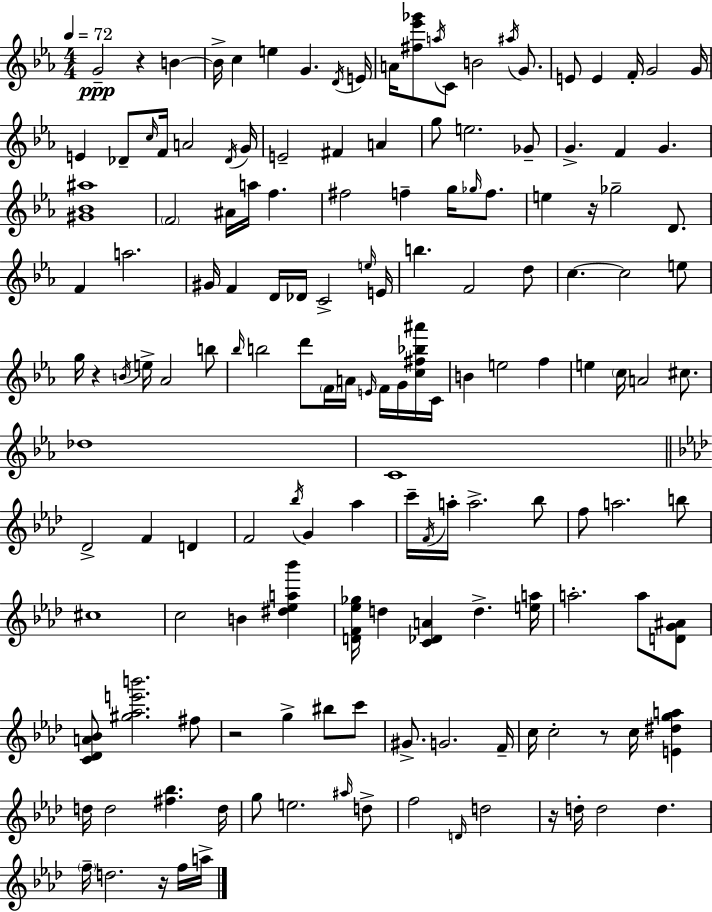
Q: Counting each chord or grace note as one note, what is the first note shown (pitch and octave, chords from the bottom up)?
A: G4